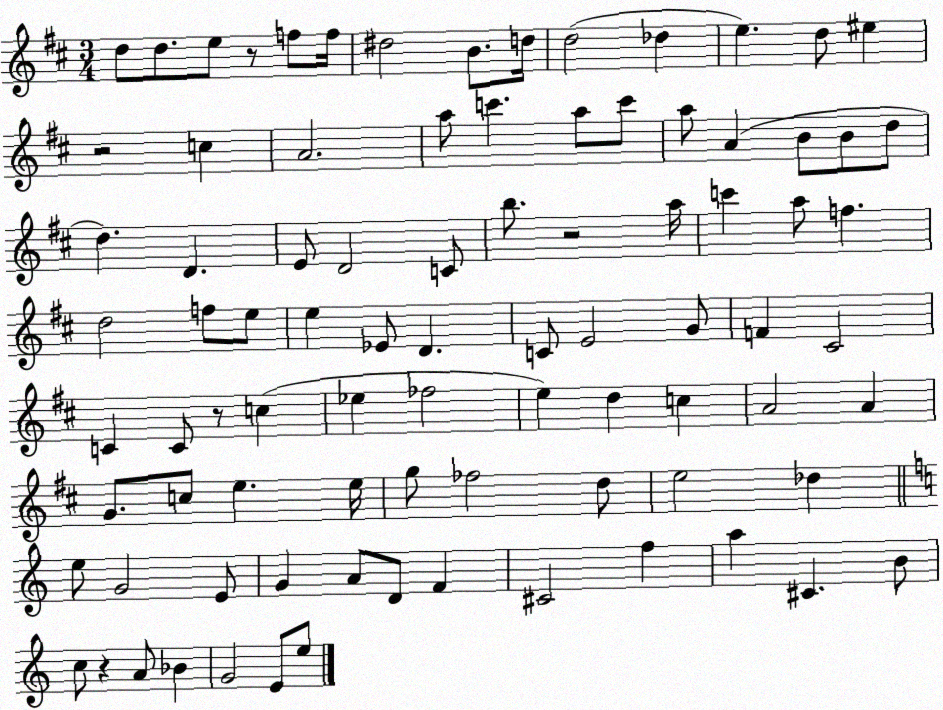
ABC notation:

X:1
T:
M:3/4
L:1/8
K:D
d d3/2 e z =f =f/2 | ^d4 B3/2 =d/2 | (d4 _d2 | e3) d ^e2 |
z4 =c2 | A6 | a =c'3 a =c' | a (A2 B B d |
d3) D3 | E D4 =C | b3/2 z4 a/2 | =c'2 a =f3 |
d4 =f e | e2 _E D3 | =C E4 G | =F2 C4 |
=C2 =C z (=c2 | _e2 _f4 | e2) d2 =c2 | A4 A2 |
G3/2 =c e3 e/2 | g _f4 d | e4 _d2 ||
K:C
e G4 E | G2 A D F2 | ^C4 f2 | a2 ^C3 B |
c z2 A _B2 | G4 E e |]